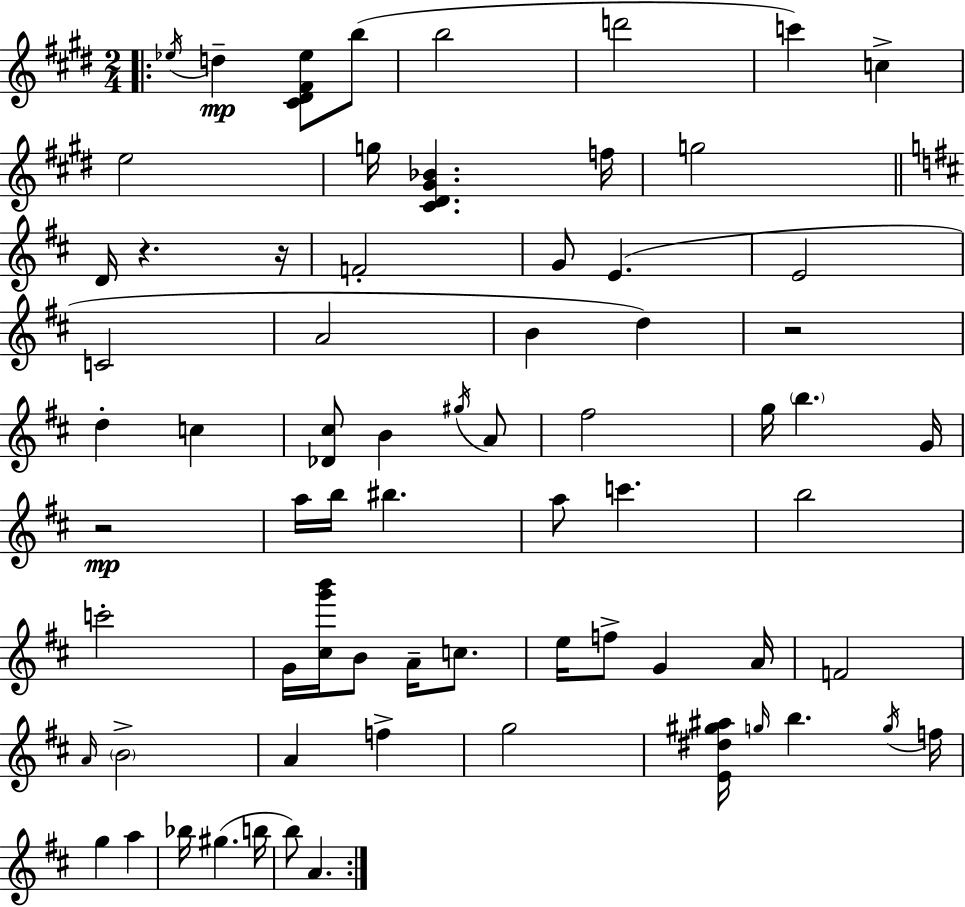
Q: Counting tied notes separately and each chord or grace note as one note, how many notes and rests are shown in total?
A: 70